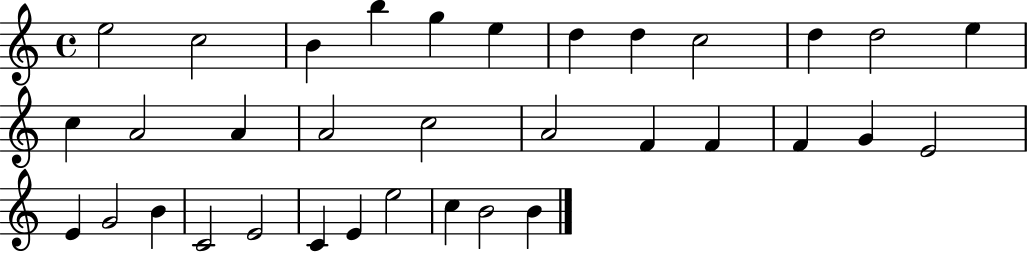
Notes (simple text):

E5/h C5/h B4/q B5/q G5/q E5/q D5/q D5/q C5/h D5/q D5/h E5/q C5/q A4/h A4/q A4/h C5/h A4/h F4/q F4/q F4/q G4/q E4/h E4/q G4/h B4/q C4/h E4/h C4/q E4/q E5/h C5/q B4/h B4/q